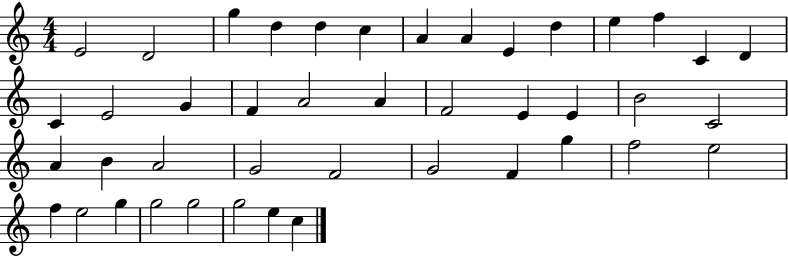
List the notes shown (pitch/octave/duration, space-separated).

E4/h D4/h G5/q D5/q D5/q C5/q A4/q A4/q E4/q D5/q E5/q F5/q C4/q D4/q C4/q E4/h G4/q F4/q A4/h A4/q F4/h E4/q E4/q B4/h C4/h A4/q B4/q A4/h G4/h F4/h G4/h F4/q G5/q F5/h E5/h F5/q E5/h G5/q G5/h G5/h G5/h E5/q C5/q